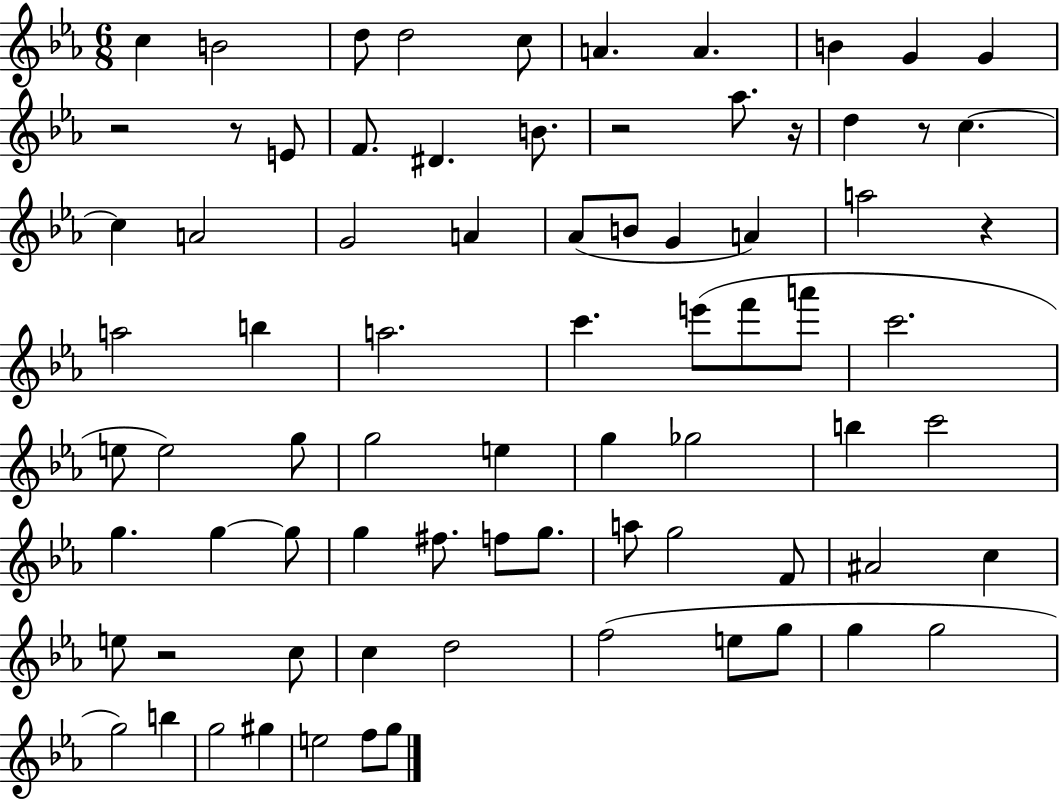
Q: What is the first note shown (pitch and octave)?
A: C5